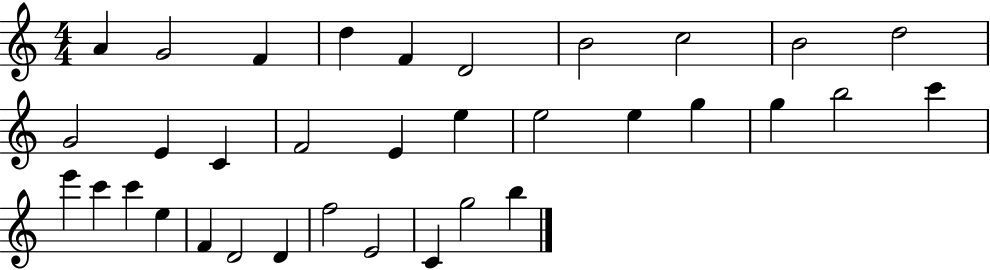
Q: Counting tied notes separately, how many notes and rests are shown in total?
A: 34